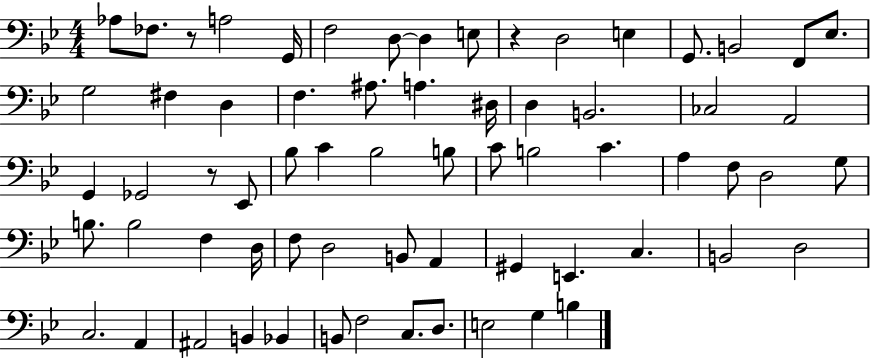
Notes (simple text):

Ab3/e Fb3/e. R/e A3/h G2/s F3/h D3/e D3/q E3/e R/q D3/h E3/q G2/e. B2/h F2/e Eb3/e. G3/h F#3/q D3/q F3/q. A#3/e. A3/q. D#3/s D3/q B2/h. Cb3/h A2/h G2/q Gb2/h R/e Eb2/e Bb3/e C4/q Bb3/h B3/e C4/e B3/h C4/q. A3/q F3/e D3/h G3/e B3/e. B3/h F3/q D3/s F3/e D3/h B2/e A2/q G#2/q E2/q. C3/q. B2/h D3/h C3/h. A2/q A#2/h B2/q Bb2/q B2/e F3/h C3/e. D3/e. E3/h G3/q B3/q